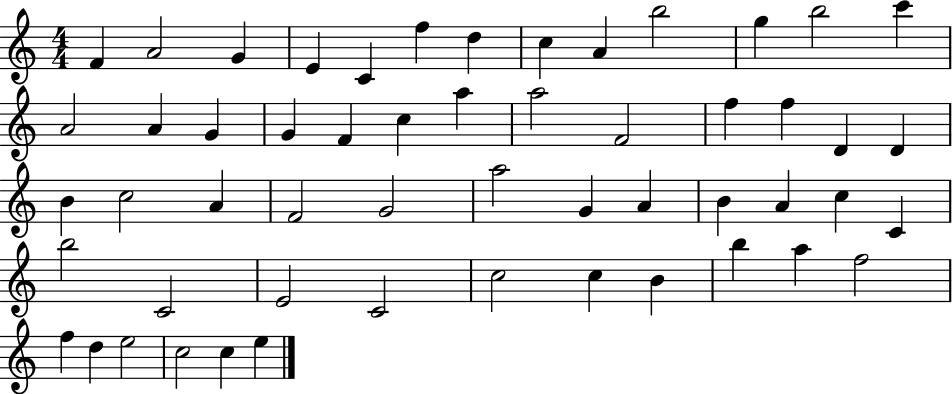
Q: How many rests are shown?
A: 0